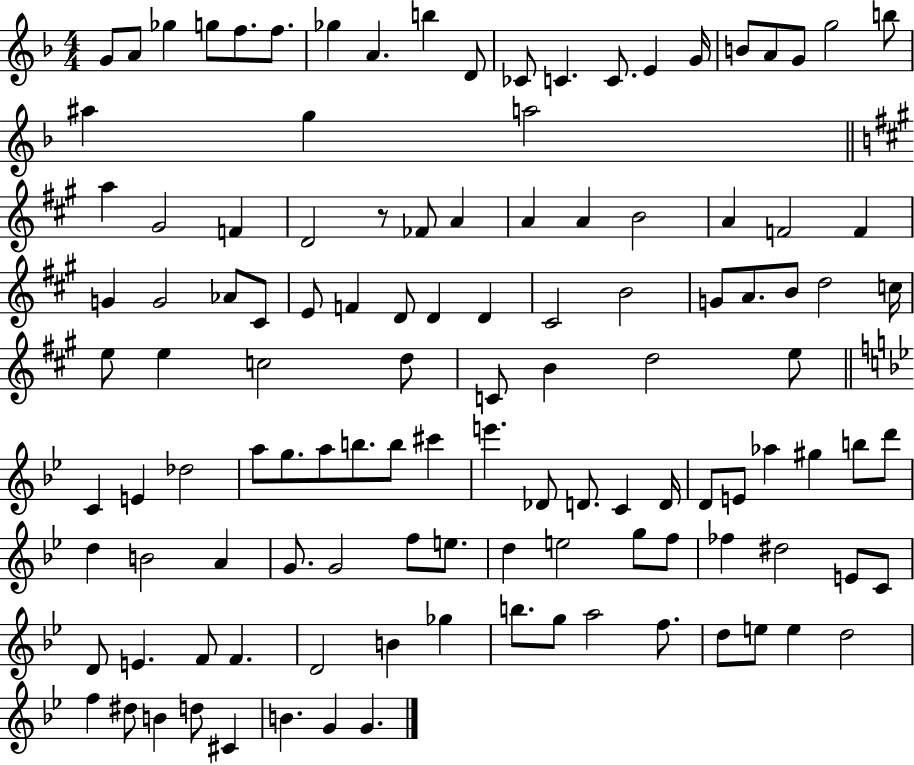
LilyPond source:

{
  \clef treble
  \numericTimeSignature
  \time 4/4
  \key f \major
  g'8 a'8 ges''4 g''8 f''8. f''8. | ges''4 a'4. b''4 d'8 | ces'8 c'4. c'8. e'4 g'16 | b'8 a'8 g'8 g''2 b''8 | \break ais''4 g''4 a''2 | \bar "||" \break \key a \major a''4 gis'2 f'4 | d'2 r8 fes'8 a'4 | a'4 a'4 b'2 | a'4 f'2 f'4 | \break g'4 g'2 aes'8 cis'8 | e'8 f'4 d'8 d'4 d'4 | cis'2 b'2 | g'8 a'8. b'8 d''2 c''16 | \break e''8 e''4 c''2 d''8 | c'8 b'4 d''2 e''8 | \bar "||" \break \key g \minor c'4 e'4 des''2 | a''8 g''8. a''8 b''8. b''8 cis'''4 | e'''4. des'8 d'8. c'4 d'16 | d'8 e'8 aes''4 gis''4 b''8 d'''8 | \break d''4 b'2 a'4 | g'8. g'2 f''8 e''8. | d''4 e''2 g''8 f''8 | fes''4 dis''2 e'8 c'8 | \break d'8 e'4. f'8 f'4. | d'2 b'4 ges''4 | b''8. g''8 a''2 f''8. | d''8 e''8 e''4 d''2 | \break f''4 dis''8 b'4 d''8 cis'4 | b'4. g'4 g'4. | \bar "|."
}